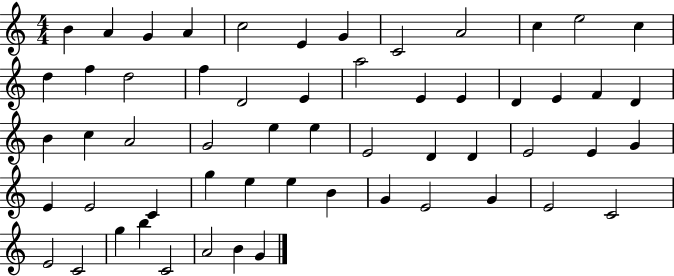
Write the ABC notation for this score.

X:1
T:
M:4/4
L:1/8
K:C
B2 A2 G2 A2 | c4 E2 G2 | C4 A4 | c2 e4 c2 |
d2 f2 d4 | f2 D4 E2 | a4 E2 E2 | D2 E2 F2 D2 |
B2 c2 A4 | G4 e2 e2 | E4 D2 D2 | E4 E2 G2 |
E2 E4 C2 | g2 e2 e2 B2 | G2 E4 G2 | E4 C4 |
E4 C4 | g2 b2 C4 | A4 B2 G2 |]